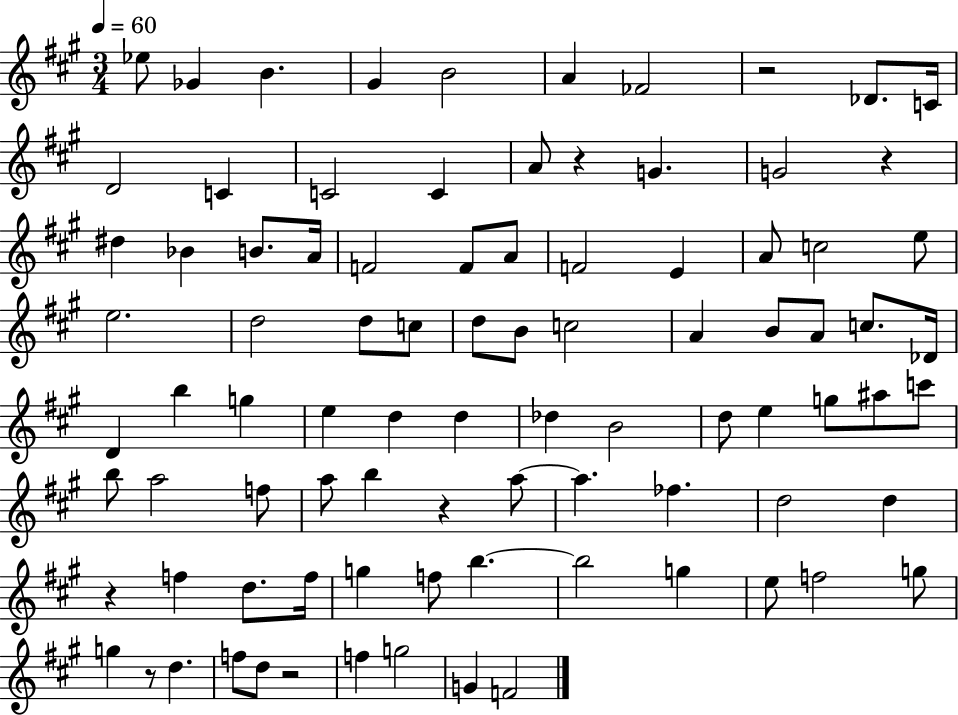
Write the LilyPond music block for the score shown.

{
  \clef treble
  \numericTimeSignature
  \time 3/4
  \key a \major
  \tempo 4 = 60
  ees''8 ges'4 b'4. | gis'4 b'2 | a'4 fes'2 | r2 des'8. c'16 | \break d'2 c'4 | c'2 c'4 | a'8 r4 g'4. | g'2 r4 | \break dis''4 bes'4 b'8. a'16 | f'2 f'8 a'8 | f'2 e'4 | a'8 c''2 e''8 | \break e''2. | d''2 d''8 c''8 | d''8 b'8 c''2 | a'4 b'8 a'8 c''8. des'16 | \break d'4 b''4 g''4 | e''4 d''4 d''4 | des''4 b'2 | d''8 e''4 g''8 ais''8 c'''8 | \break b''8 a''2 f''8 | a''8 b''4 r4 a''8~ | a''4. fes''4. | d''2 d''4 | \break r4 f''4 d''8. f''16 | g''4 f''8 b''4.~ | b''2 g''4 | e''8 f''2 g''8 | \break g''4 r8 d''4. | f''8 d''8 r2 | f''4 g''2 | g'4 f'2 | \break \bar "|."
}